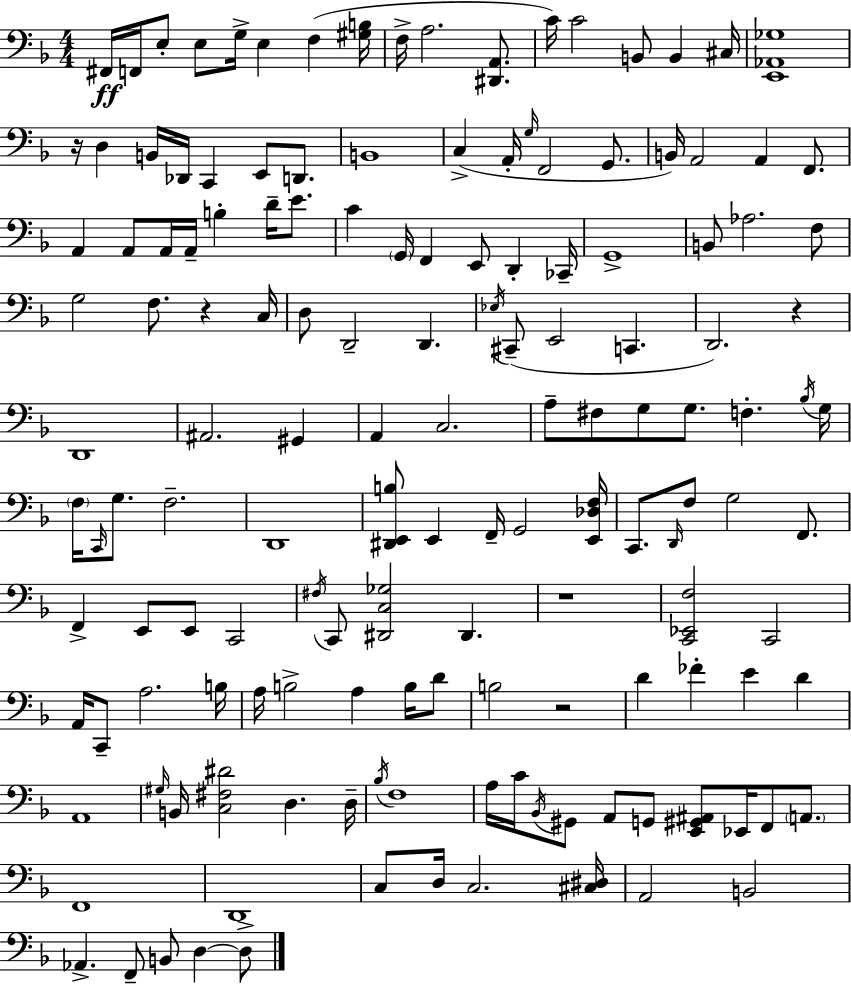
{
  \clef bass
  \numericTimeSignature
  \time 4/4
  \key d \minor
  fis,16\ff f,16 e8-. e8 g16-> e4 f4( <gis b>16 | f16-> a2. <dis, a,>8. | c'16) c'2 b,8 b,4 cis16 | <e, aes, ges>1 | \break r16 d4 b,16 des,16 c,4 e,8 d,8. | b,1 | c4->( a,16-. \grace { g16 } f,2 g,8. | b,16) a,2 a,4 f,8. | \break a,4 a,8 a,16 a,16-- b4-. d'16-- e'8. | c'4 \parenthesize g,16 f,4 e,8 d,4-. ces,16-- | g,1-> | b,8 aes2. f8 | \break g2 f8. r4 c16 | d8 d,2-- d,4. | \acciaccatura { ees16 }( cis,8-- e,2 c,4. | d,2.) r4 | \break d,1 | ais,2. gis,4 | a,4 c2. | a8-- fis8 g8 g8. f4.-. \acciaccatura { bes16 } g16 | \break \parenthesize f16 \grace { c,16 } g8. f2.-- | d,1 | <dis, e, b>8 e,4 f,16-- g,2 <e, des f>16 | c,8. \grace { d,16 } f8 g2 f,8. | \break f,4-> e,8 e,8 c,2 | \acciaccatura { fis16 } c,8 <dis, c ges>2 dis,4. | r1 | <c, ees, f>2 c,2 | \break a,16 c,8-- a2. b16 | a16 b2-> a4 b16 d'8 | b2 r2 | d'4 fes'4-. e'4 d'4 | \break a,1 | \grace { gis16 } b,16 <c fis dis'>2 d4. d16-- | \acciaccatura { bes16 } f1 | a16 c'16 \acciaccatura { bes,16 } gis,8 a,8 g,8 <e, gis, ais,>8 ees,16 f,8 \parenthesize a,8. | \break f,1 | d,1 | c8 d16 c2. <cis dis>16 | a,2 b,2 | \break aes,4.-> f,8-- b,8 d4~ d8-> | \bar "|."
}